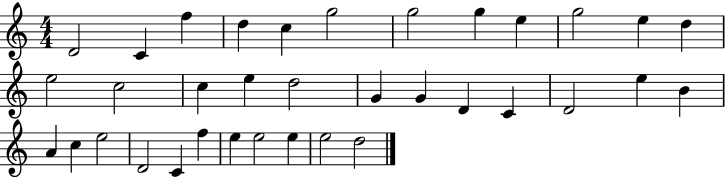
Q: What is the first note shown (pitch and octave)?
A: D4